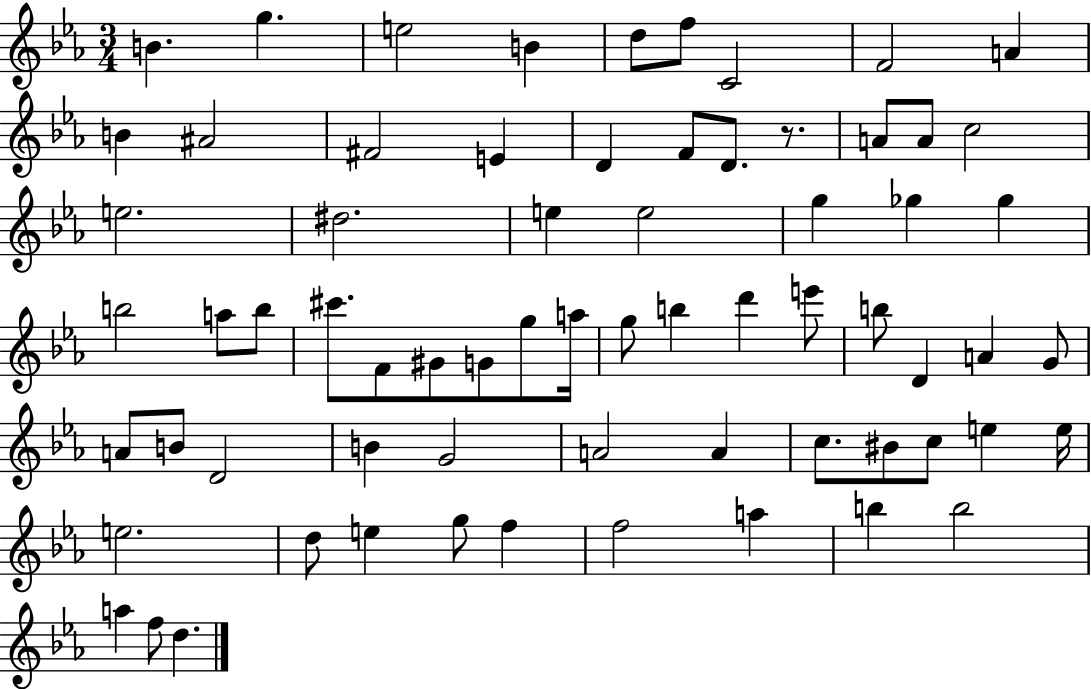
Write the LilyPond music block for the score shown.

{
  \clef treble
  \numericTimeSignature
  \time 3/4
  \key ees \major
  b'4. g''4. | e''2 b'4 | d''8 f''8 c'2 | f'2 a'4 | \break b'4 ais'2 | fis'2 e'4 | d'4 f'8 d'8. r8. | a'8 a'8 c''2 | \break e''2. | dis''2. | e''4 e''2 | g''4 ges''4 ges''4 | \break b''2 a''8 b''8 | cis'''8. f'8 gis'8 g'8 g''8 a''16 | g''8 b''4 d'''4 e'''8 | b''8 d'4 a'4 g'8 | \break a'8 b'8 d'2 | b'4 g'2 | a'2 a'4 | c''8. bis'8 c''8 e''4 e''16 | \break e''2. | d''8 e''4 g''8 f''4 | f''2 a''4 | b''4 b''2 | \break a''4 f''8 d''4. | \bar "|."
}